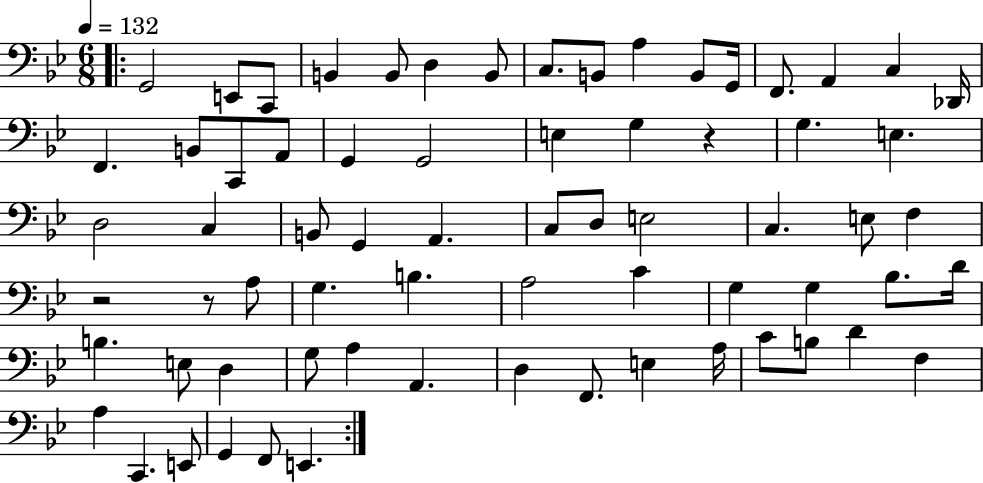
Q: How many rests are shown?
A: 3